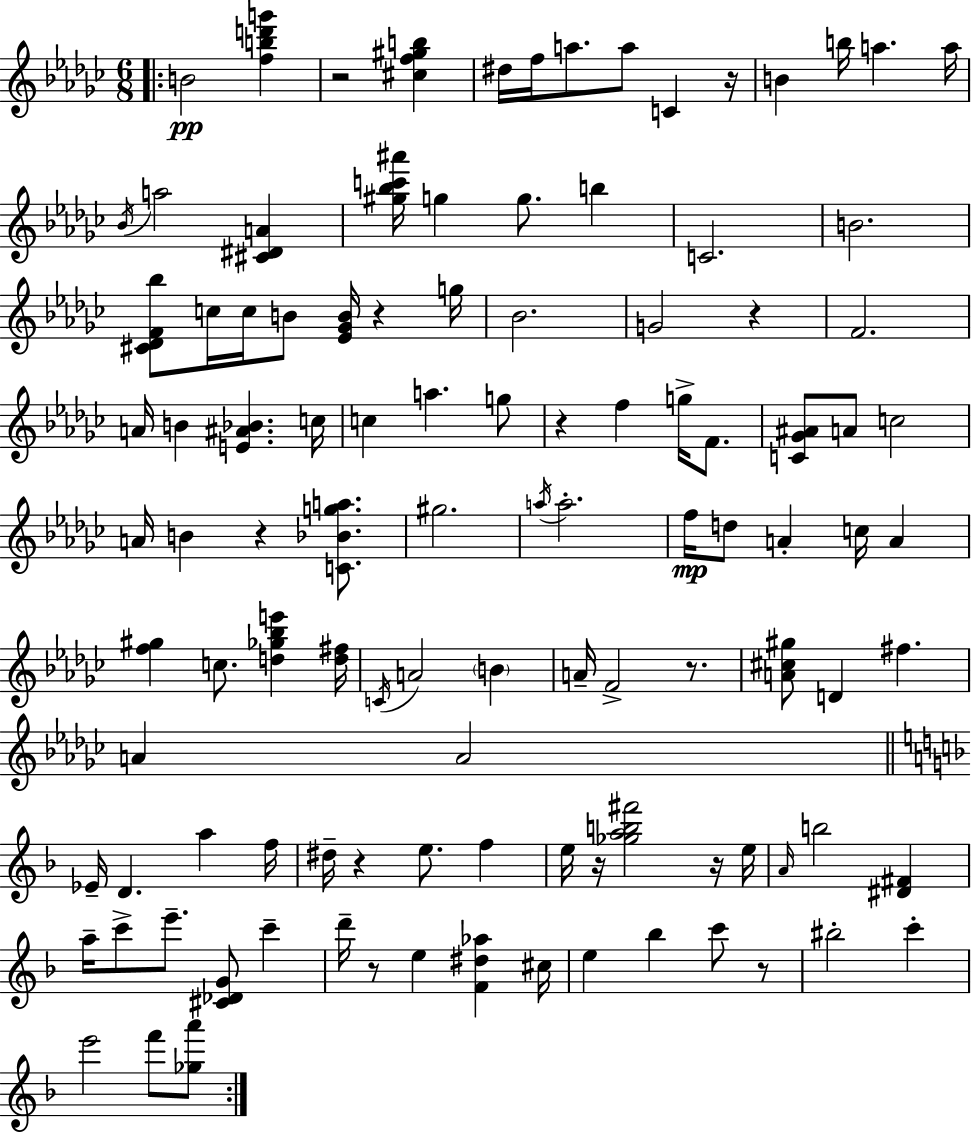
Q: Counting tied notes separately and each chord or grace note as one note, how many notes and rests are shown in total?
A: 110